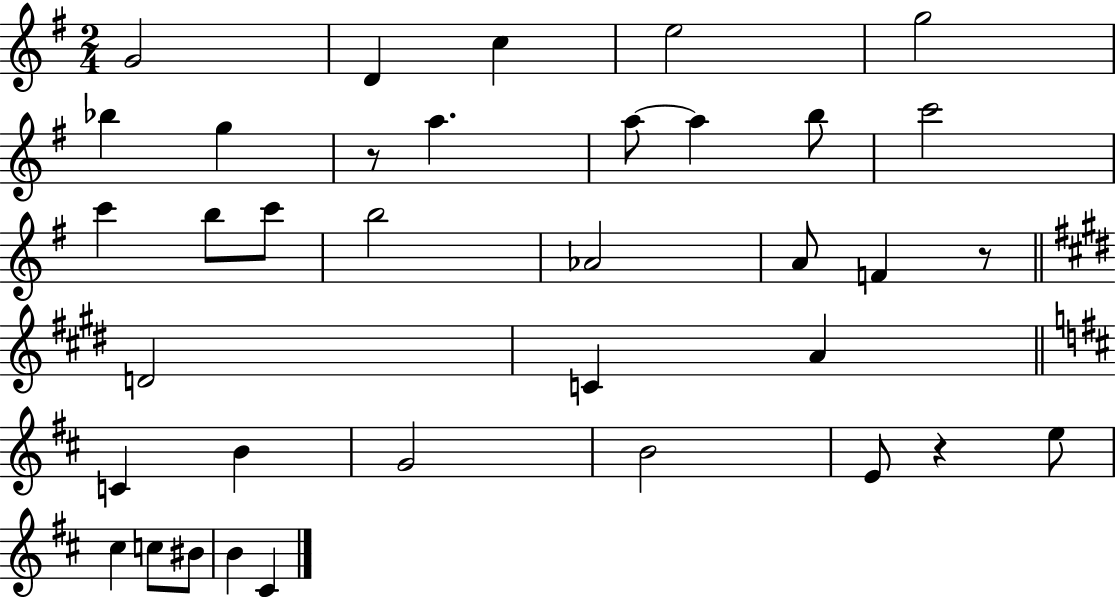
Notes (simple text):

G4/h D4/q C5/q E5/h G5/h Bb5/q G5/q R/e A5/q. A5/e A5/q B5/e C6/h C6/q B5/e C6/e B5/h Ab4/h A4/e F4/q R/e D4/h C4/q A4/q C4/q B4/q G4/h B4/h E4/e R/q E5/e C#5/q C5/e B#4/e B4/q C#4/q